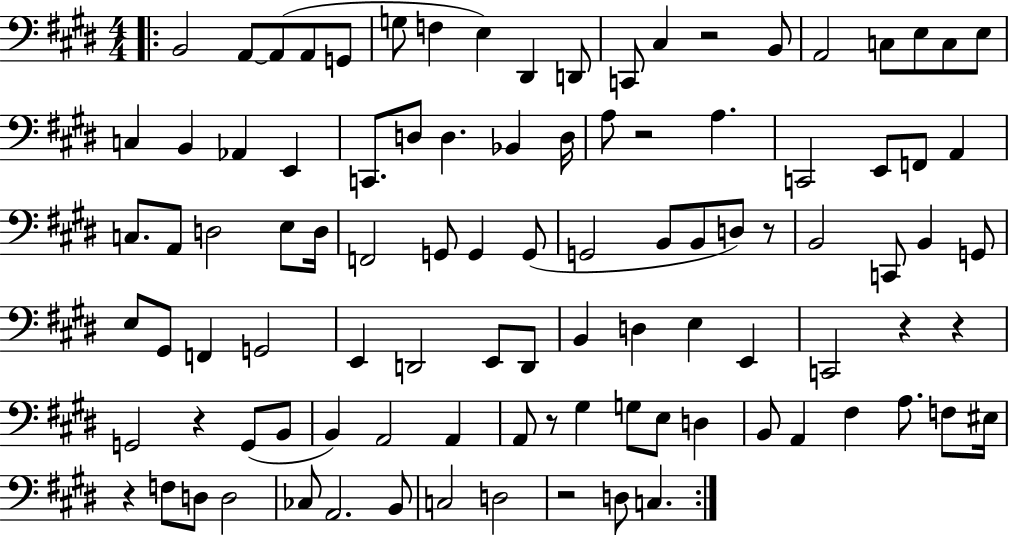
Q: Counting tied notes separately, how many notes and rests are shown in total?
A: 99